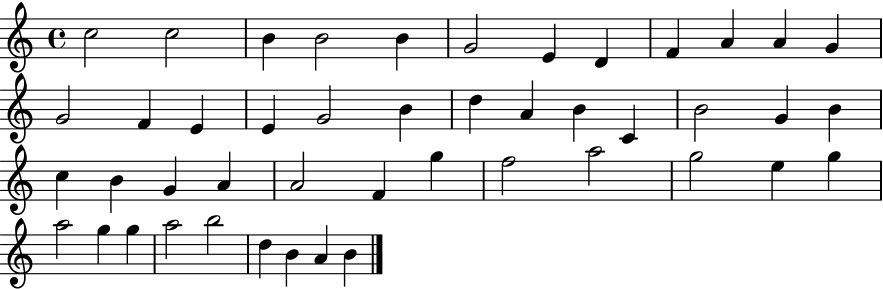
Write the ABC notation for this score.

X:1
T:
M:C
L:1/8
K:C
c4 c4 | B2 B4 B2 | G4 E2 D2 | F2 A2 A2 G2 |
G4 F2 E2 | E2 G4 B2 | d2 A2 B2 C2 | B4 G2 B2 |
c2 B2 G2 A2 | A4 F2 g2 | f4 a4 | g4 e2 g2 |
a4 g2 g2 | a4 b4 | d2 B2 A2 B2 |]